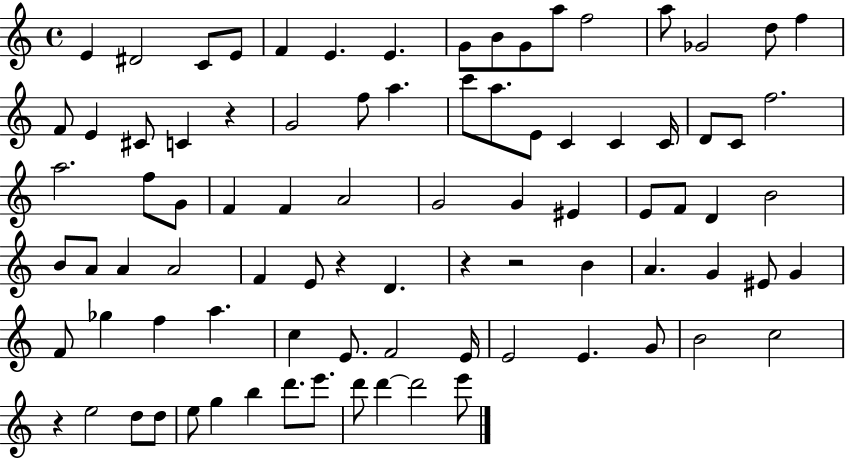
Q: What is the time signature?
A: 4/4